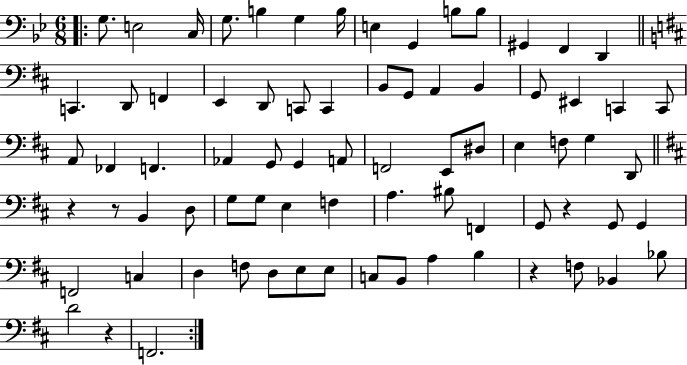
G3/e. E3/h C3/s G3/e. B3/q G3/q B3/s E3/q G2/q B3/e B3/e G#2/q F2/q D2/q C2/q. D2/e F2/q E2/q D2/e C2/e C2/q B2/e G2/e A2/q B2/q G2/e E#2/q C2/q C2/e A2/e Fb2/q F2/q. Ab2/q G2/e G2/q A2/e F2/h E2/e D#3/e E3/q F3/e G3/q D2/e R/q R/e B2/q D3/e G3/e G3/e E3/q F3/q A3/q. B#3/e F2/q G2/e R/q G2/e G2/q F2/h C3/q D3/q F3/e D3/e E3/e E3/e C3/e B2/e A3/q B3/q R/q F3/e Bb2/q Bb3/e D4/h R/q F2/h.